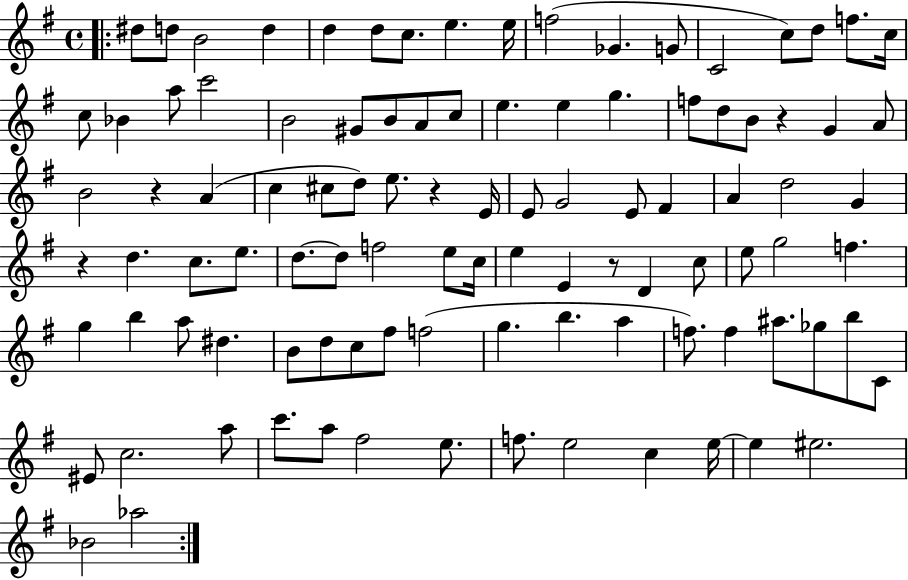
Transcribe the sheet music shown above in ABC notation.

X:1
T:
M:C
L:1/8
K:G
|: ^d =d B4 =d2 | d2 d c3/2 e3 e/2 | (=f4 _G3 =G | C4 c) d =f3/2 c/2 |
c _B2 a c'4 | B4 ^G B A c | e3 e2 g3 | =f d B z2 G2 A |
B4 z2 (A2 | c2 ^c d) e3/2 z2 E/2 | E G4 E F2 | A2 d4 G2 |
z2 d3 c3/2 e3/2 | d3/2- d =f4 e c/2 | e2 E2 z D2 c | e g4 =f3 |
g2 b2 a ^d3 | B d c f (=f4 | g3 b3 a2 | =f3/2) =f2 ^a3/2 _g b C |
^E c6 a | c'3/2 a f4 e3/2 | =f3/2 e4 c2 e/2- | e2 ^e6 |
_B4 _a4 :|